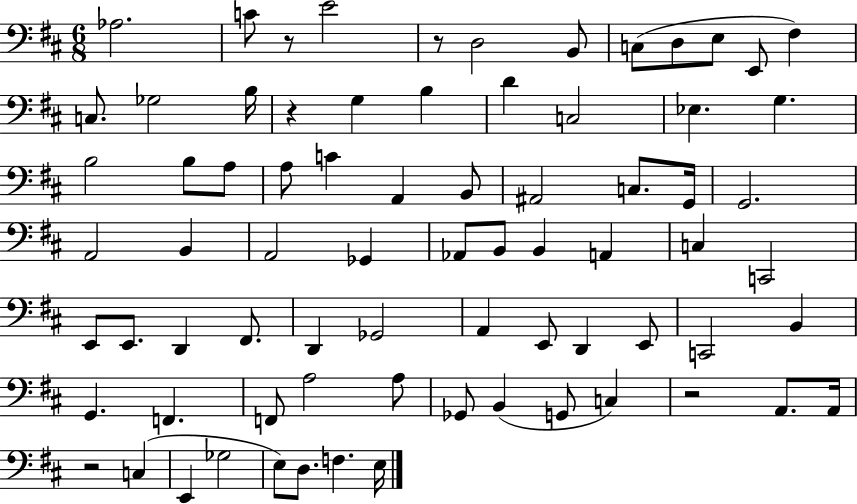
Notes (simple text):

Ab3/h. C4/e R/e E4/h R/e D3/h B2/e C3/e D3/e E3/e E2/e F#3/q C3/e. Gb3/h B3/s R/q G3/q B3/q D4/q C3/h Eb3/q. G3/q. B3/h B3/e A3/e A3/e C4/q A2/q B2/e A#2/h C3/e. G2/s G2/h. A2/h B2/q A2/h Gb2/q Ab2/e B2/e B2/q A2/q C3/q C2/h E2/e E2/e. D2/q F#2/e. D2/q Gb2/h A2/q E2/e D2/q E2/e C2/h B2/q G2/q. F2/q. F2/e A3/h A3/e Gb2/e B2/q G2/e C3/q R/h A2/e. A2/s R/h C3/q E2/q Gb3/h E3/e D3/e. F3/q. E3/s